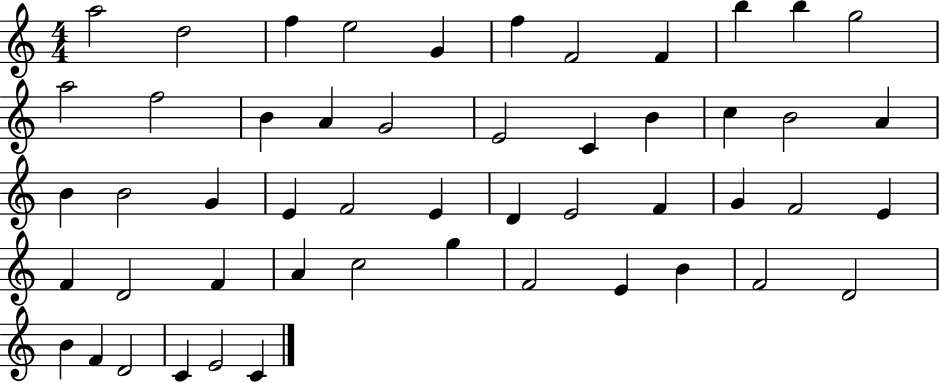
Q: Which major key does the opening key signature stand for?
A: C major